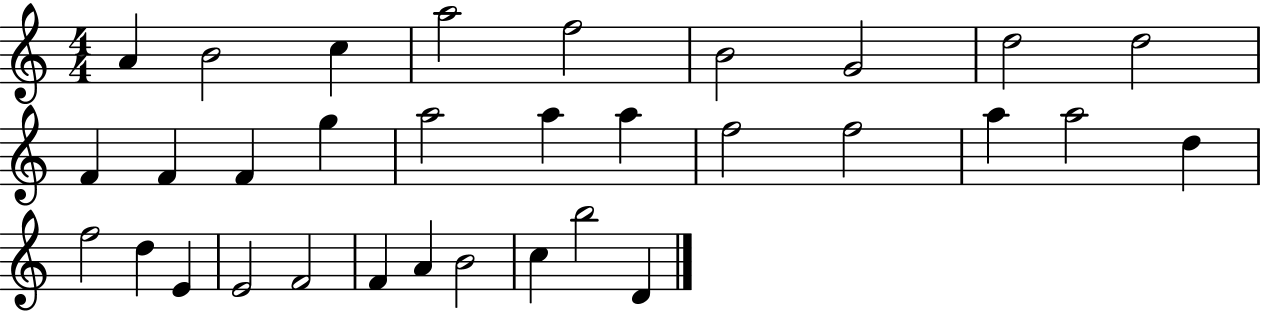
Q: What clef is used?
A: treble